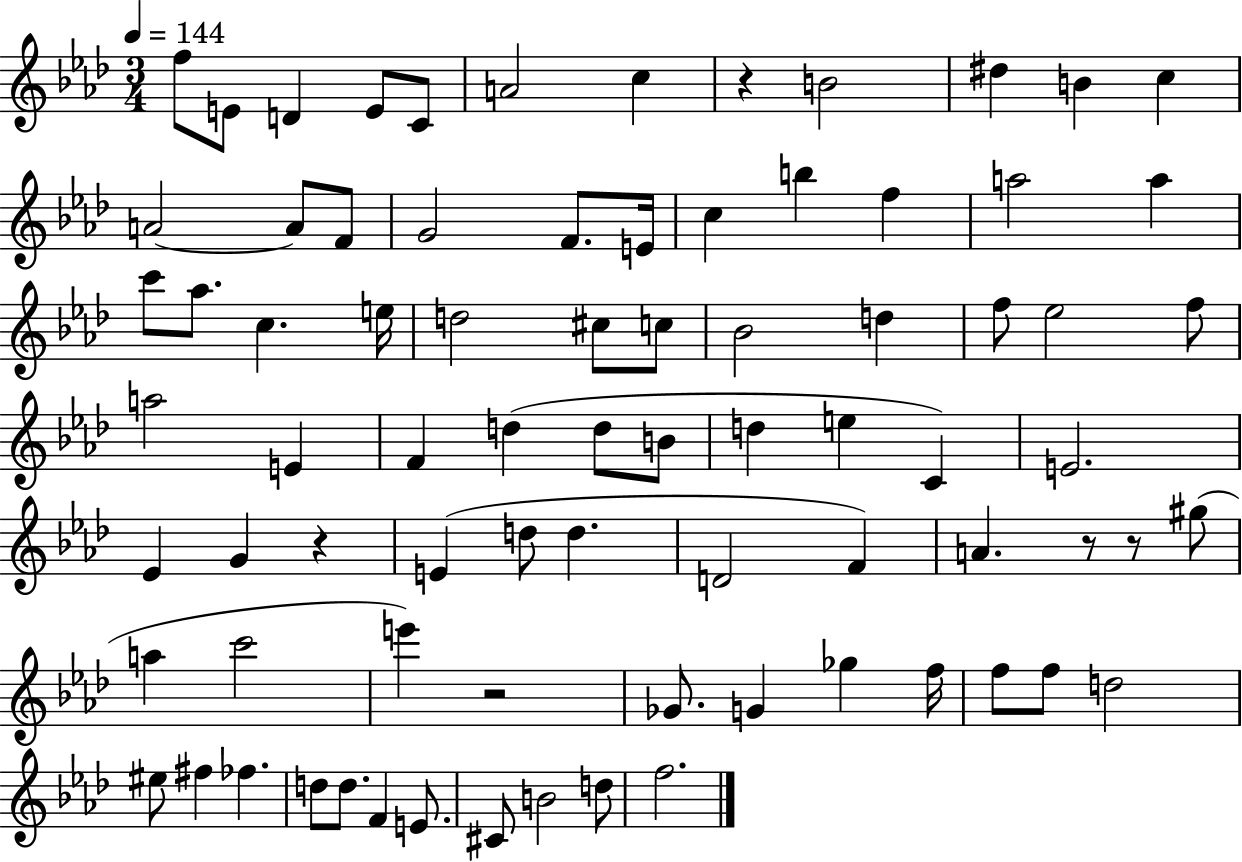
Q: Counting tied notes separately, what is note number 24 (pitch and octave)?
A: Ab5